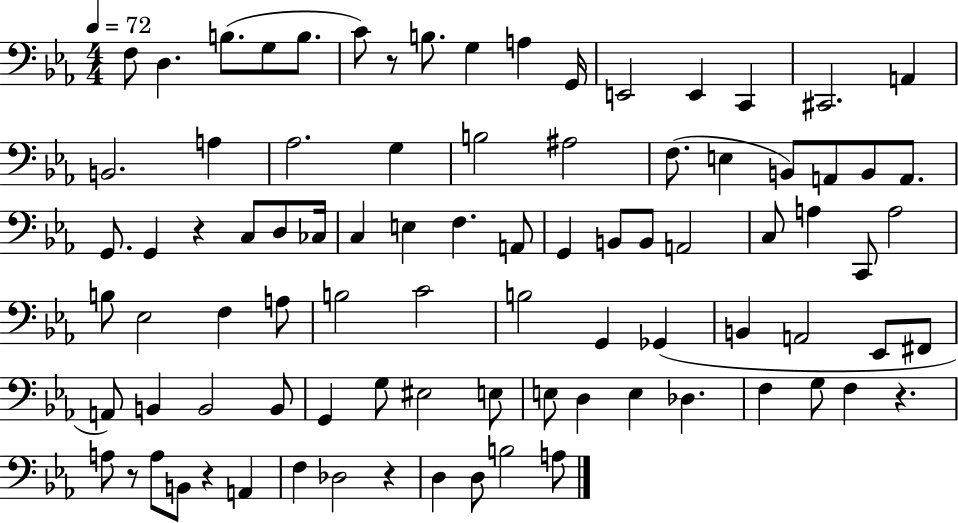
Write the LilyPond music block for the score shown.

{
  \clef bass
  \numericTimeSignature
  \time 4/4
  \key ees \major
  \tempo 4 = 72
  f8 d4. b8.( g8 b8. | c'8) r8 b8. g4 a4 g,16 | e,2 e,4 c,4 | cis,2. a,4 | \break b,2. a4 | aes2. g4 | b2 ais2 | f8.( e4 b,8) a,8 b,8 a,8. | \break g,8. g,4 r4 c8 d8 ces16 | c4 e4 f4. a,8 | g,4 b,8 b,8 a,2 | c8 a4 c,8 a2 | \break b8 ees2 f4 a8 | b2 c'2 | b2 g,4 ges,4( | b,4 a,2 ees,8 fis,8 | \break a,8) b,4 b,2 b,8 | g,4 g8 eis2 e8 | e8 d4 e4 des4. | f4 g8 f4 r4. | \break a8 r8 a8 b,8 r4 a,4 | f4 des2 r4 | d4 d8 b2 a8 | \bar "|."
}